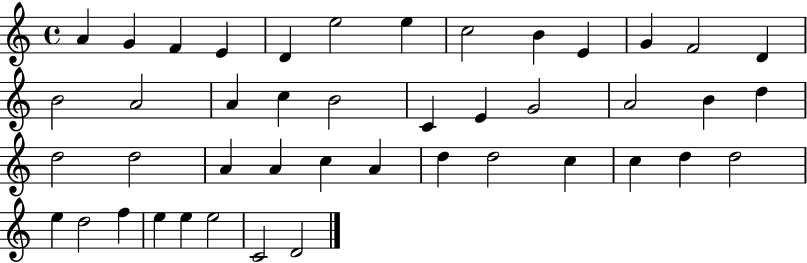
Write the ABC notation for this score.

X:1
T:
M:C
L:1/8
K:C
A2 G2 F2 E2 | D2 e4 e2 | c4 B2 E2 | G2 F4 D2 |
B4 A4 | A2 c2 B4 | C2 E2 G4 | A4 B2 d2 |
d4 d4 | A2 A2 c2 A2 | d2 d4 c2 | c2 d2 d4 |
e2 d4 f2 | e2 e2 e4 | C4 D4 |]